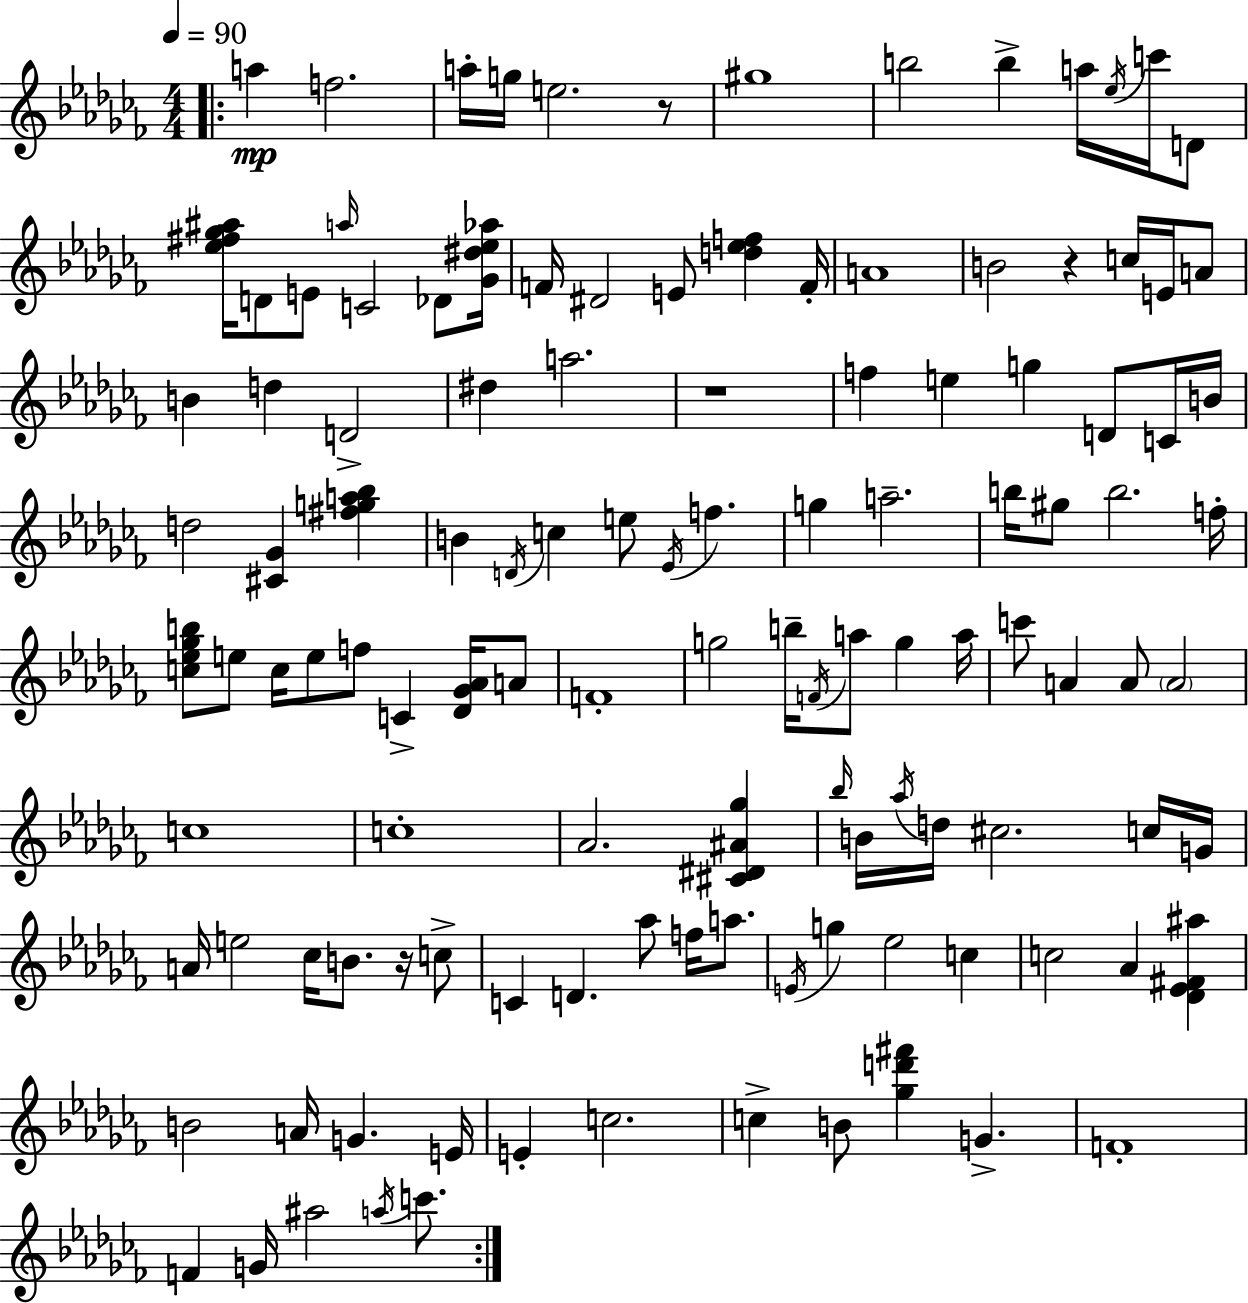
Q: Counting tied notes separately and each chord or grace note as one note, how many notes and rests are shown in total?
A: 122